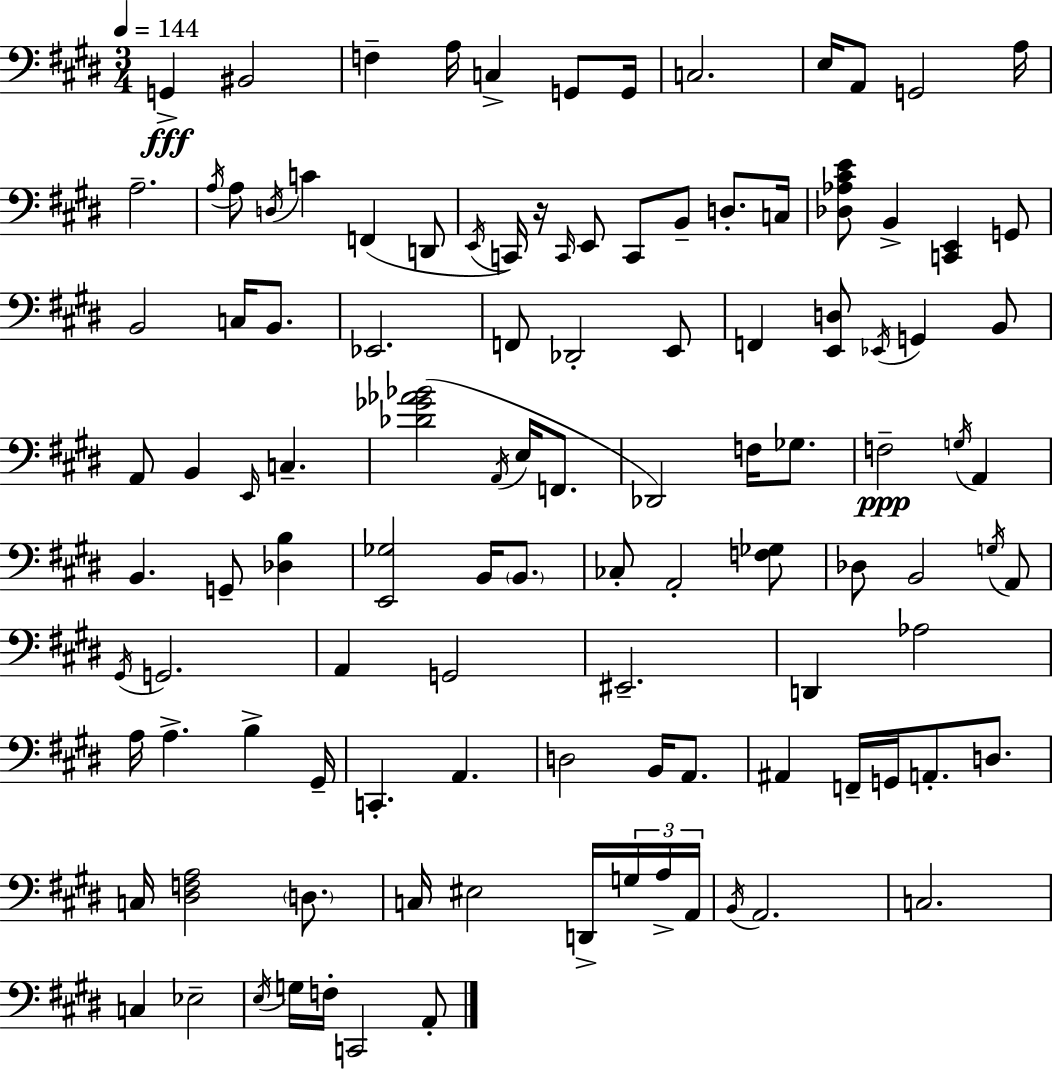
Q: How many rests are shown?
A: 1